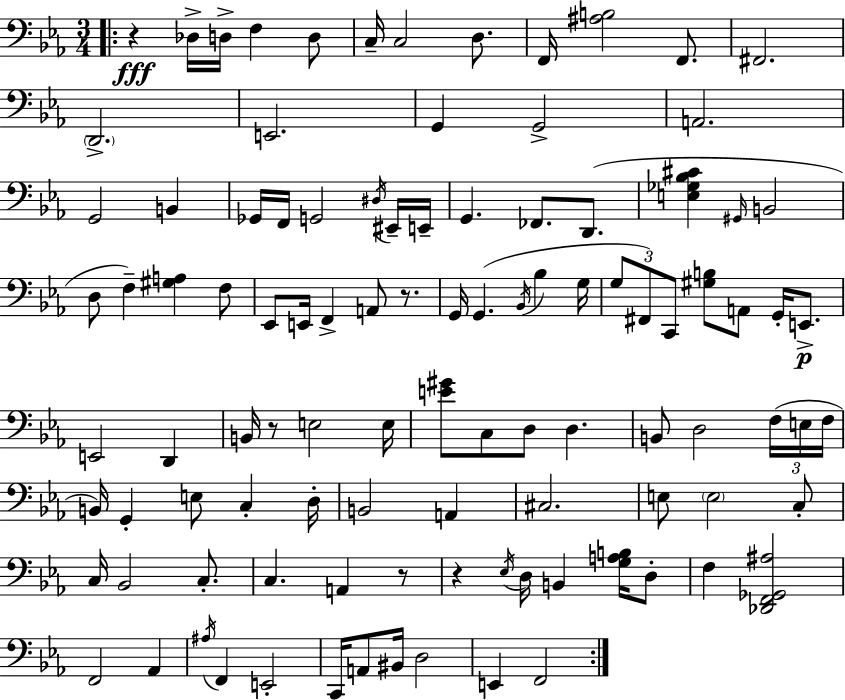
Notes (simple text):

R/q Db3/s D3/s F3/q D3/e C3/s C3/h D3/e. F2/s [A#3,B3]/h F2/e. F#2/h. D2/h. E2/h. G2/q G2/h A2/h. G2/h B2/q Gb2/s F2/s G2/h {D#3/s} E#2/s E2/s G2/q. Fb2/e. D2/e. [E3,Gb3,Bb3,C#4]/q {G#2/s} B2/h D3/e F3/q [G#3,A3]/q F3/e Eb2/e E2/s F2/q A2/e R/e. G2/s G2/q. {Bb2/s} Bb3/q G3/s 3(G3/e F#2/e C2/e) [G#3,B3]/e A2/e G2/s E2/e. E2/h D2/q B2/s R/e E3/h E3/s [E4,G#4]/e C3/e D3/e D3/q. B2/e D3/h 3(F3/s E3/s F3/s) B2/s G2/q E3/e C3/q D3/s B2/h A2/q C#3/h. E3/e E3/h C3/e C3/s Bb2/h C3/e. C3/q. A2/q R/e R/q {Eb3/s} D3/s B2/q [G3,A3,B3]/s D3/e F3/q [Db2,F2,Gb2,A#3]/h F2/h Ab2/q {A#3/s} F2/q E2/h C2/s A2/e B#2/s D3/h E2/q F2/h